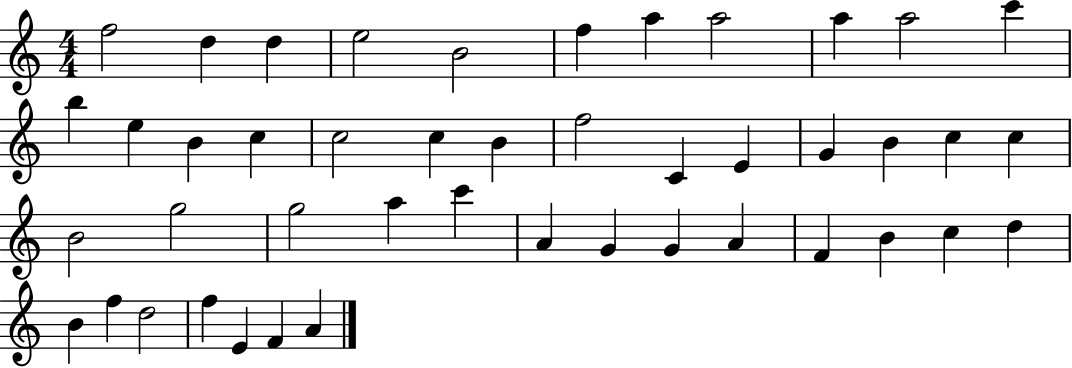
X:1
T:
M:4/4
L:1/8
K:C
f4 d2 d2 | e4 B4 | f2 a2 a4 | a2 a4 c'2 |
b2 e2 B2 c2 | c4 c2 B2 | f4 C2 E2 | G2 B2 c2 c2 |
B4 g4 | g4 a2 c'2 | A2 G2 G2 A2 | F2 B2 c2 d2 |
B2 f2 d4 | f2 E2 F2 A2 |]